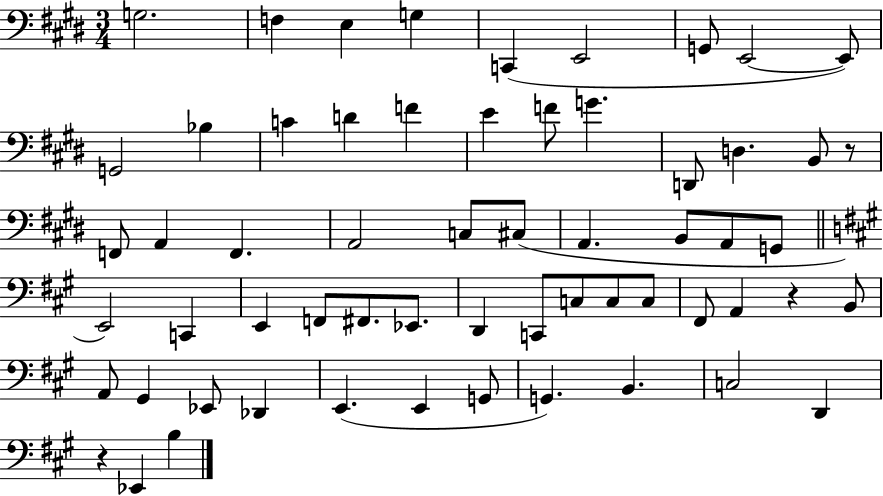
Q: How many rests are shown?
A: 3